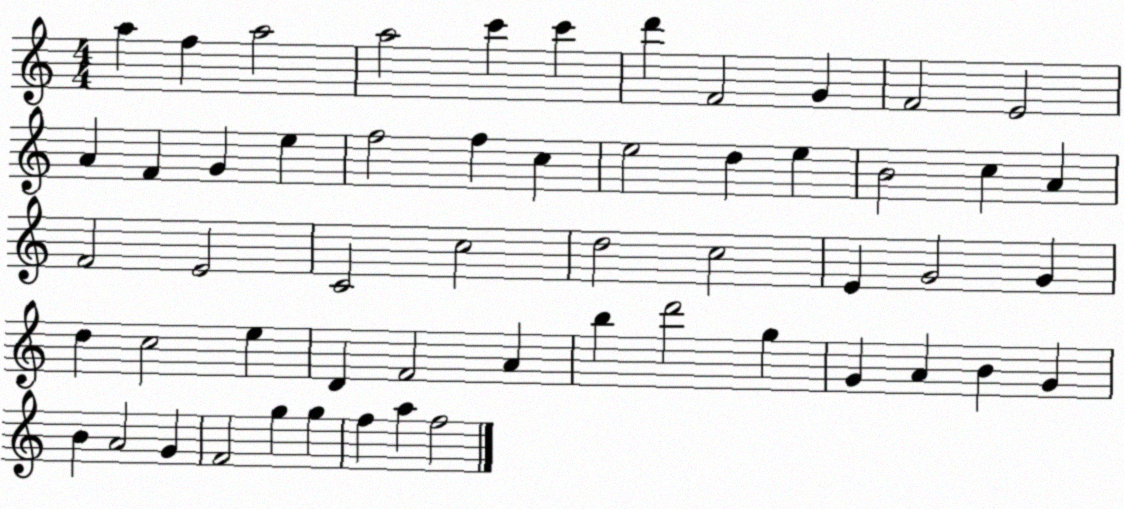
X:1
T:
M:4/4
L:1/8
K:C
a2 f2 a4 | a4 c'2 c'2 | d'2 F4 G2 | F4 E4 |
A2 F2 G2 e2 | f4 f2 c2 | e4 d2 e2 | B4 c2 A2 |
F4 E4 | C4 c4 | d4 c4 | E2 G4 G2 |
d2 c4 e2 | D2 F4 A2 | b2 d'4 g2 | G2 A2 B2 G2 |
B2 A4 G2 | F4 g2 g2 | f2 a2 f4 |]